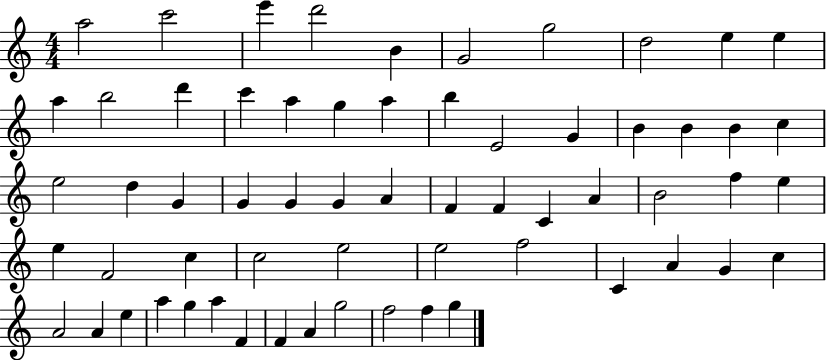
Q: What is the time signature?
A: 4/4